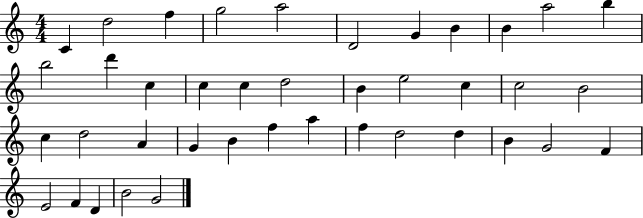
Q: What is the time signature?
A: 4/4